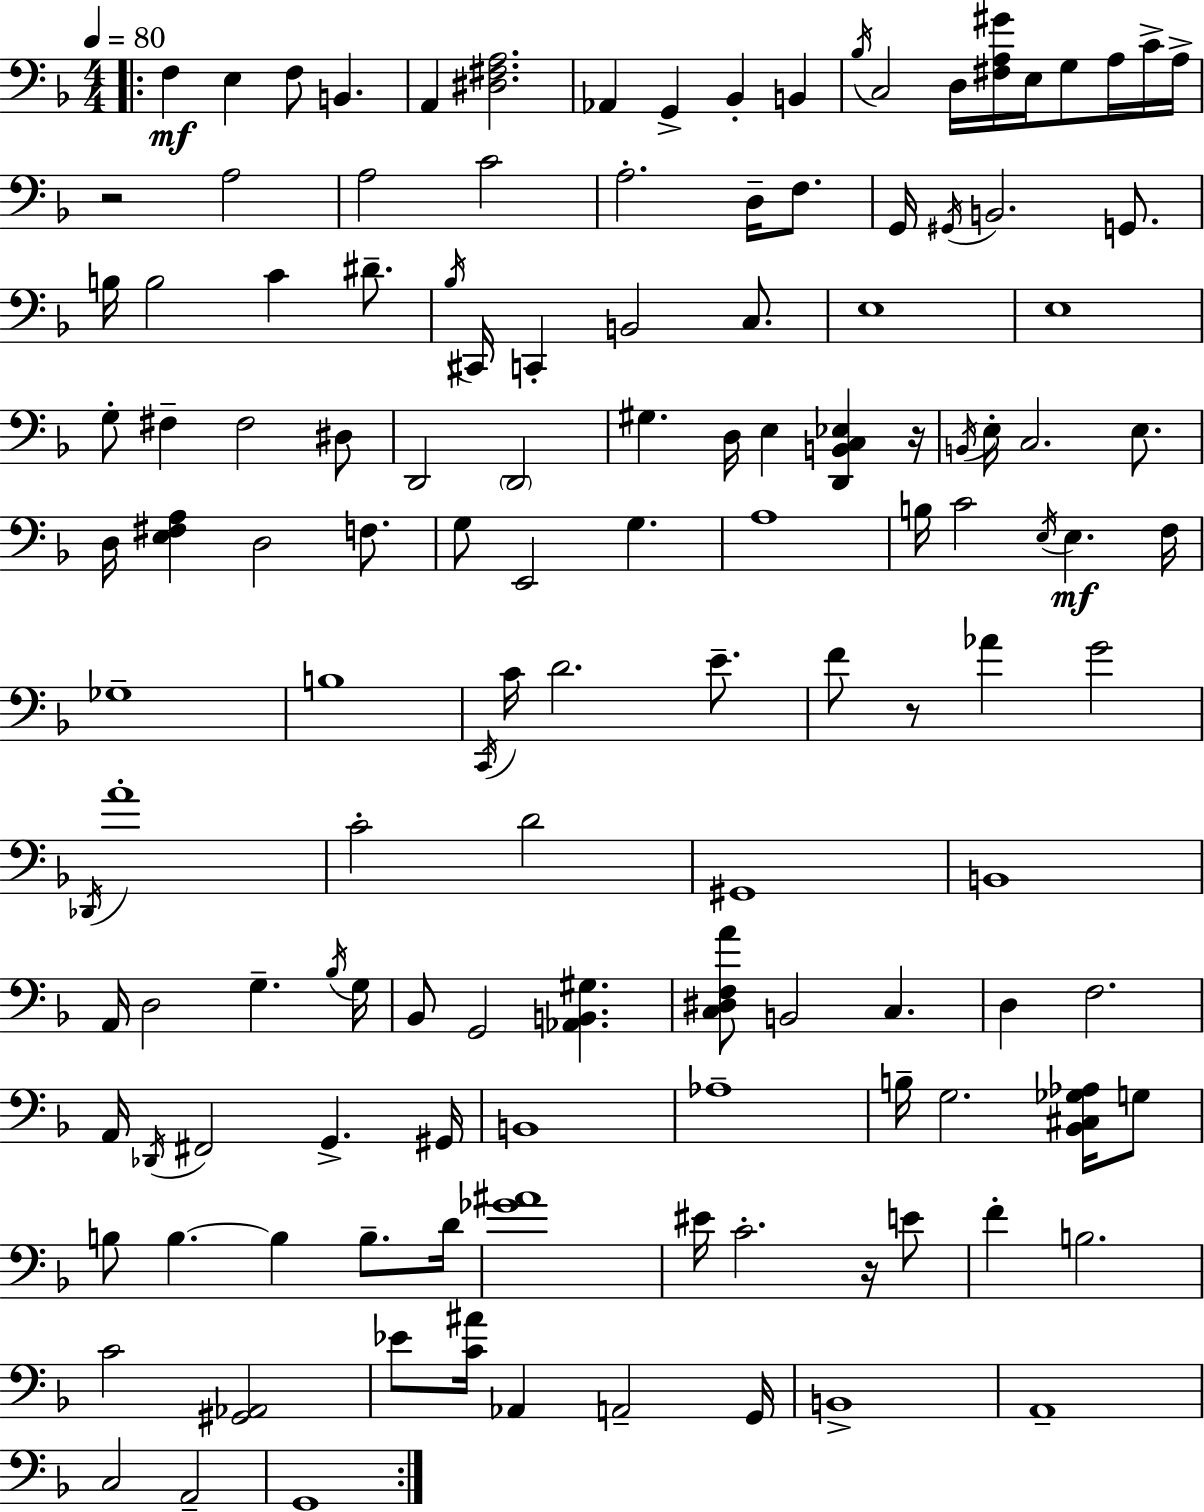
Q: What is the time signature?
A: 4/4